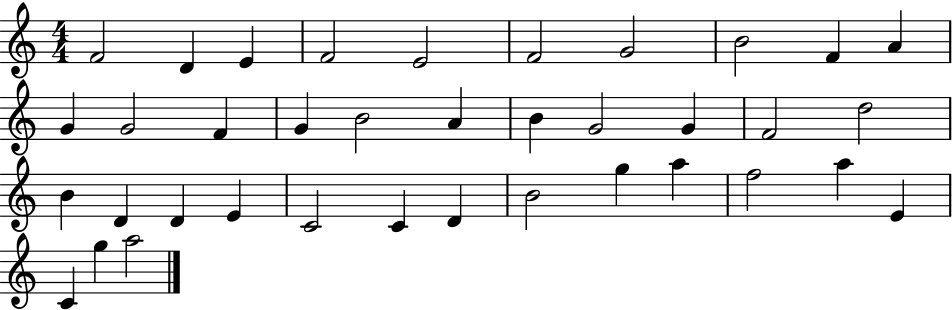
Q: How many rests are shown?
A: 0